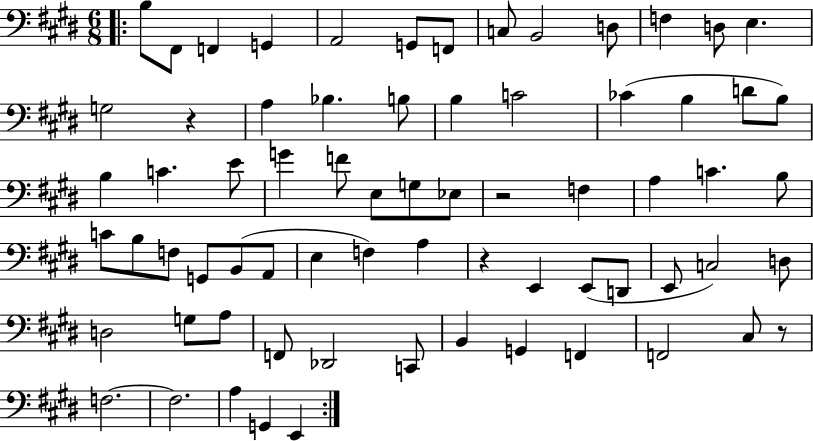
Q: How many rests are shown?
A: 4